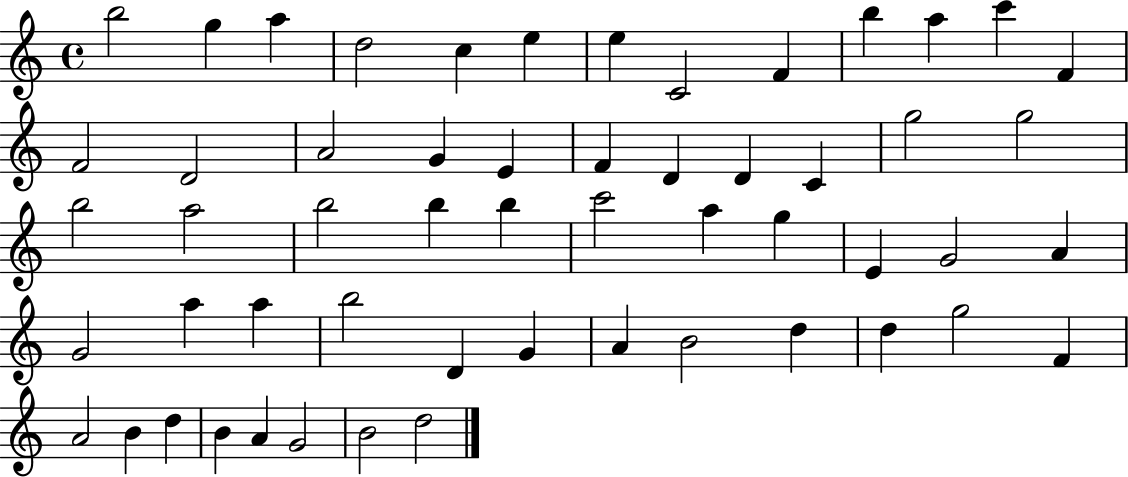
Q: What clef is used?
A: treble